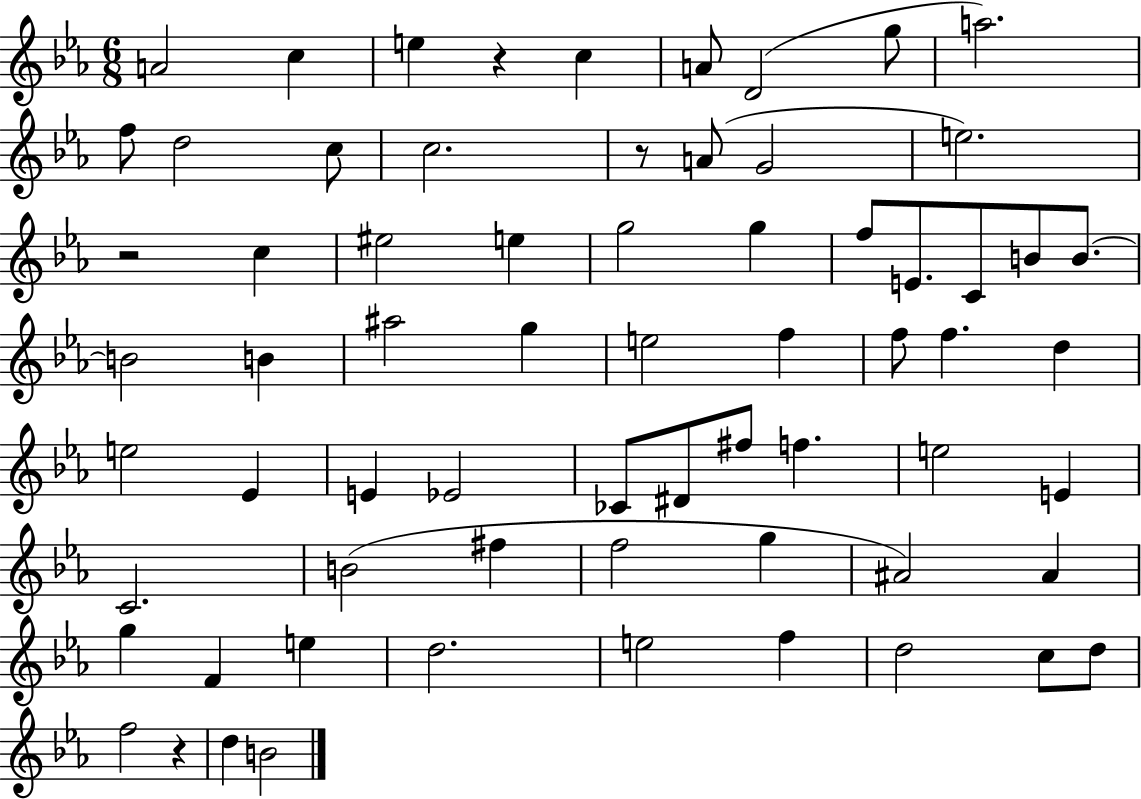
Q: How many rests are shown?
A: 4